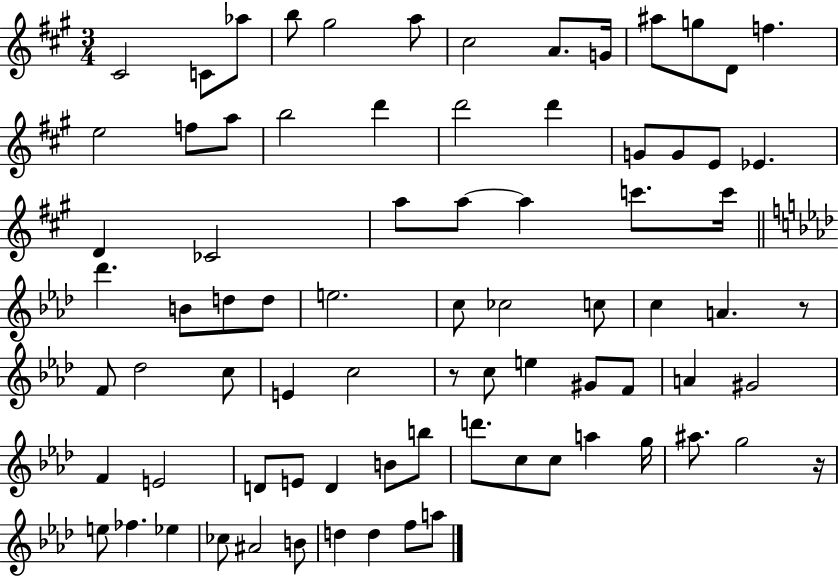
X:1
T:
M:3/4
L:1/8
K:A
C4 =C _a | b g4 a | c4 A3/2 =G/2 | ^a =g D =f3 |
e4 =f a | b4 d'2 | d'4 d'2 | =G =G E _E3 |
D2 _C4 | a a- a2 =c'3/2 =c'/2 ||
K:Ab
d'3 =B =d =d | =e6 | c _c4 =c | c2 =A3 z |
F d4 c | =E2 c4 | z c =e2 ^G F | =A2 ^G4 |
F2 =E4 | =D =E =D2 =B =b | =d'3/2 c c =a2 g/2 | ^a3/2 g4 z/2 |
=e _f3 _e2 | _c ^A4 =B | =d2 =d2 f =a |]